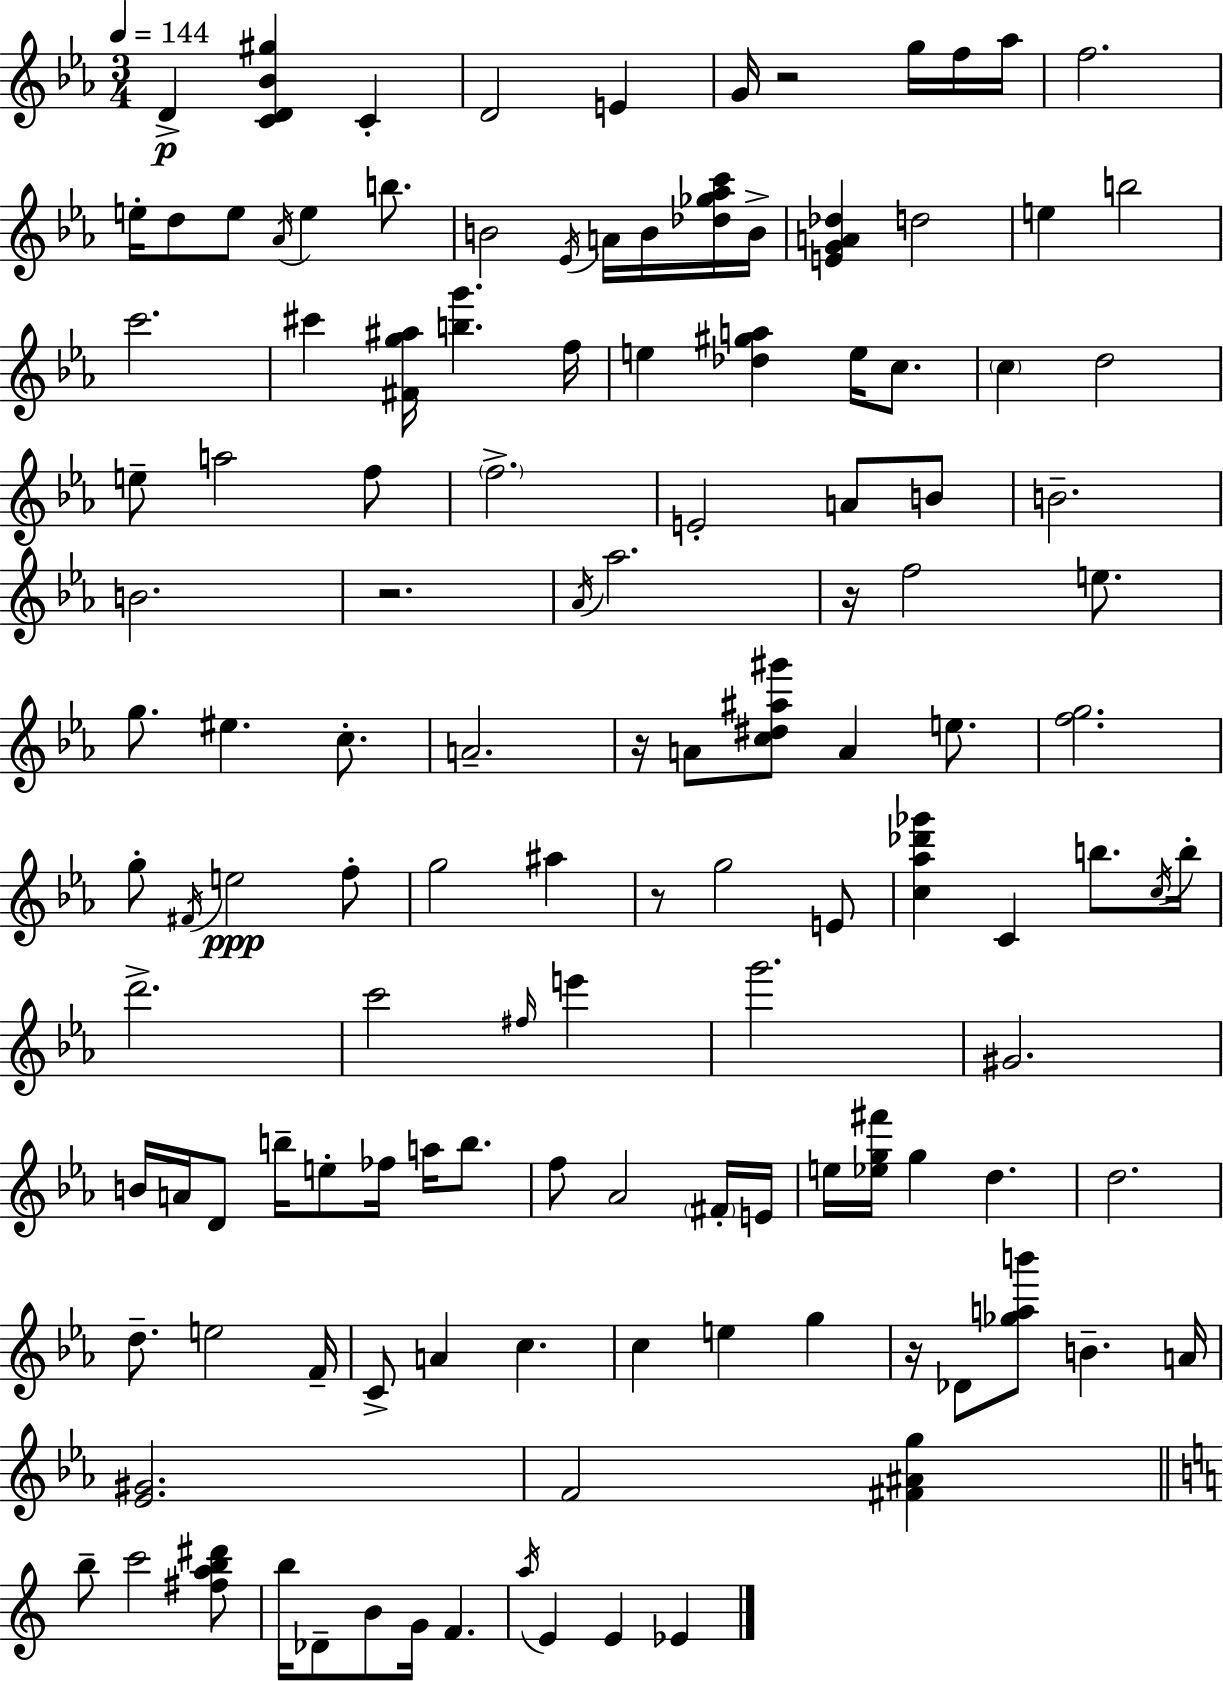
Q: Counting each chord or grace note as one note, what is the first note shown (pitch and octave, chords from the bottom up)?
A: D4